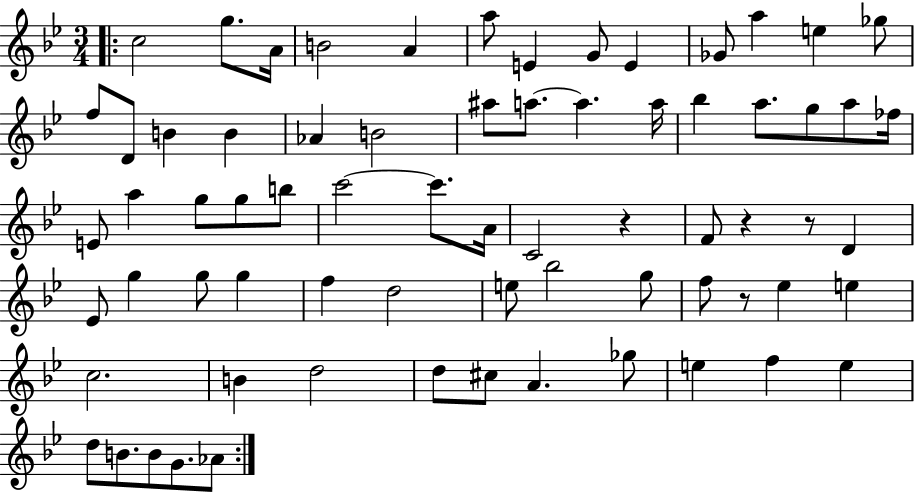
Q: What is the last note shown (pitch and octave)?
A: Ab4